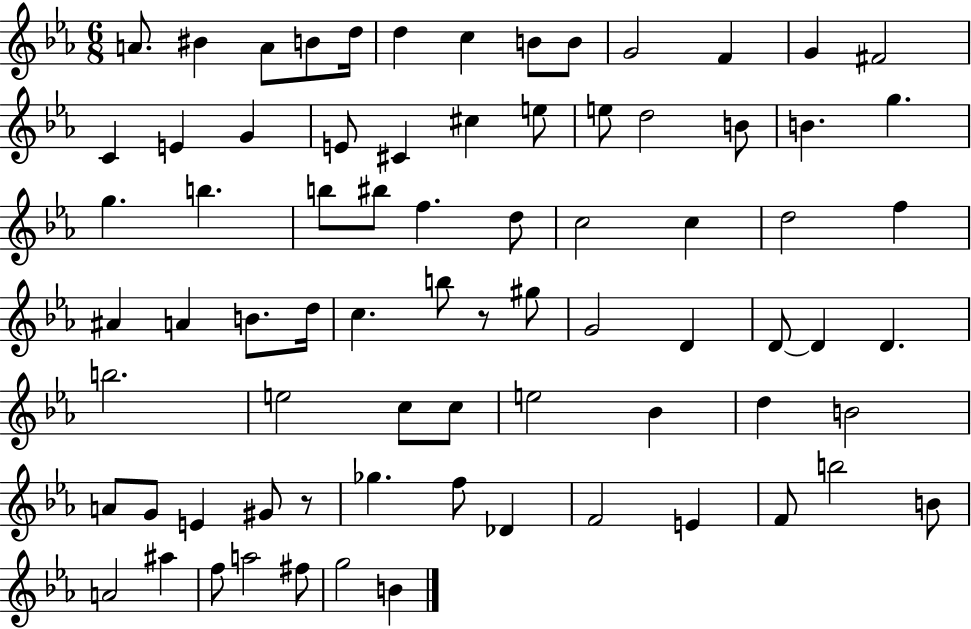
X:1
T:
M:6/8
L:1/8
K:Eb
=A3/2 ^B2 =A =B d/2 | d2 c2 =B =B | G4 F2 | G2 ^F4 |
C2 =E2 G2 | =E ^C2 ^c2 =e | =e d4 =B | =B3 g3 |
g3 =b3 | =b ^b f3 d | c4 c2 | d4 f2 |
^A2 =A2 =B3/2 d/2 | c3 =b z ^g | G4 D2 | D- D2 D3 |
=b6 | =e4 c c | =e4 B2 | d2 =B4 |
=A G =E2 ^G z | _g3 f _D2 | F4 =E2 | F =b4 =B |
=A4 ^a2 | f =a4 ^f | g4 =B2 |]